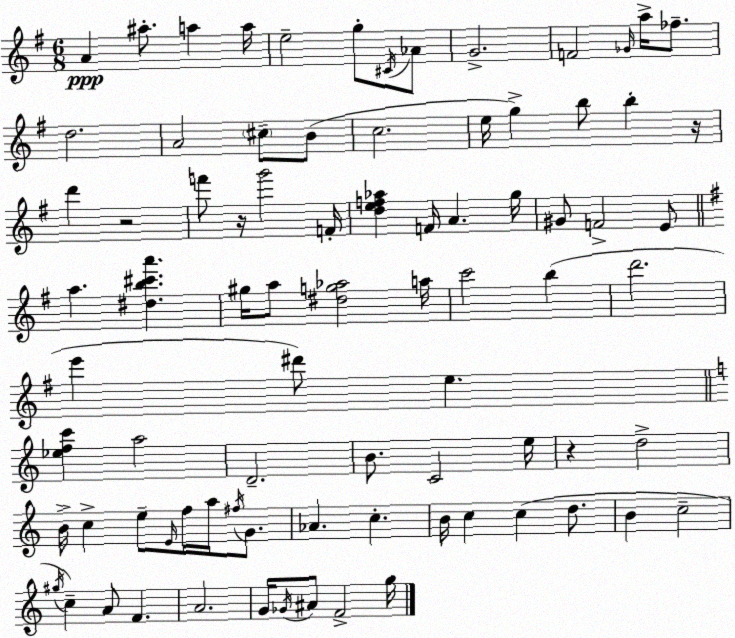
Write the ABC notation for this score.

X:1
T:
M:6/8
L:1/8
K:Em
!ppp!A2 .^a3/2 =a2 =a/2 | !tenuto!e4 .g {/^C/2} _A | !accent!G6 | =F4 {_G/2} !accent!a/2 !tenuto!_f3/2 |
d6 | A4 !tenuto!^c (B | c6 | e/2 !accent!g2) b .b2 z/2 |
d'2 z4 | =f' z/2 g'4 .=F/2 | [de=f_a]2 =F/2 =A3 g/2 | ^G !accent!=F4 E ||
K:G
a3 [^db^c'a']3 | ^g/2 a [^d=g_a]4 =a/2 | c'4 (b2 | d'6 |
e'2 ^d') e3 ||
K:C
[_efc']2 a4 | !tenuto!D6 | B3/2 C4 e/2 | z2 !accent!d4 |
!accent!B/2 !accent!c2 !tenuto!e {E/2} f/2 a/2 {/^f/2} G3/2 | _A3 .c3 | B/2 c2 (c2 d3/2 | B2 !tenuto!c4 |
{/^g/2} !tenuto!c2) A F3 | A6 | G/2 {/_G/2} ^A !accent!F4 =g/2 |]